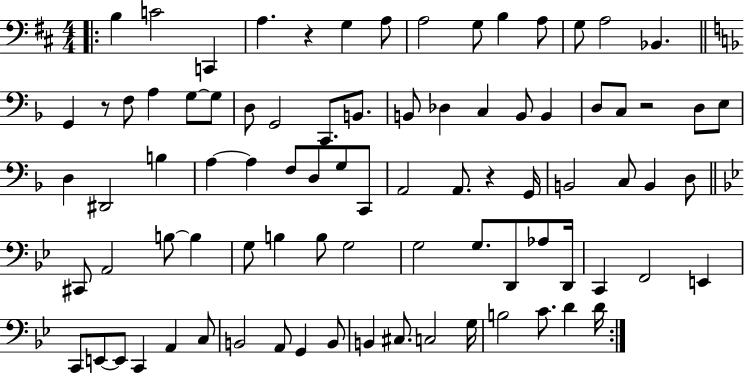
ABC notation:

X:1
T:
M:4/4
L:1/8
K:D clef=bass
|: B,2 =C4 =C,,2 | A,3 z2 G,2 A, | A,4 G, B,2 A, | G, A,4 _B,,3 ||
K:F clef=bass
G,,2 z F, A,2 G,- G, | D, G,,4 C,,3/2 =B,,3/2 | =B,, _D,2 C,2 =B,, =B,,2 | D, C, z4 D, E, |
D,2 ^D,,4 =B,2 | A,2- A,2 F, D, G, C,, | A,,4 A,,3/2 z2 G,,/2 | =B,,4 C, =B,,2 D, ||
K:Bb clef=bass
^C,, A,,4 =B,- =B,2 | G, =B,2 =B, G,4 | G,4 G,3/2 D,, _A, D,,/2 | C,,2 F,,4 =E,,2 |
C,, =E,,- =E,, C,,2 A,,2 C, | =B,,4 A,, G,,2 =B,, | =B,,2 ^C,3/2 =C,4 G,/2 | =B,4 C3/2 D2 D/2 :|